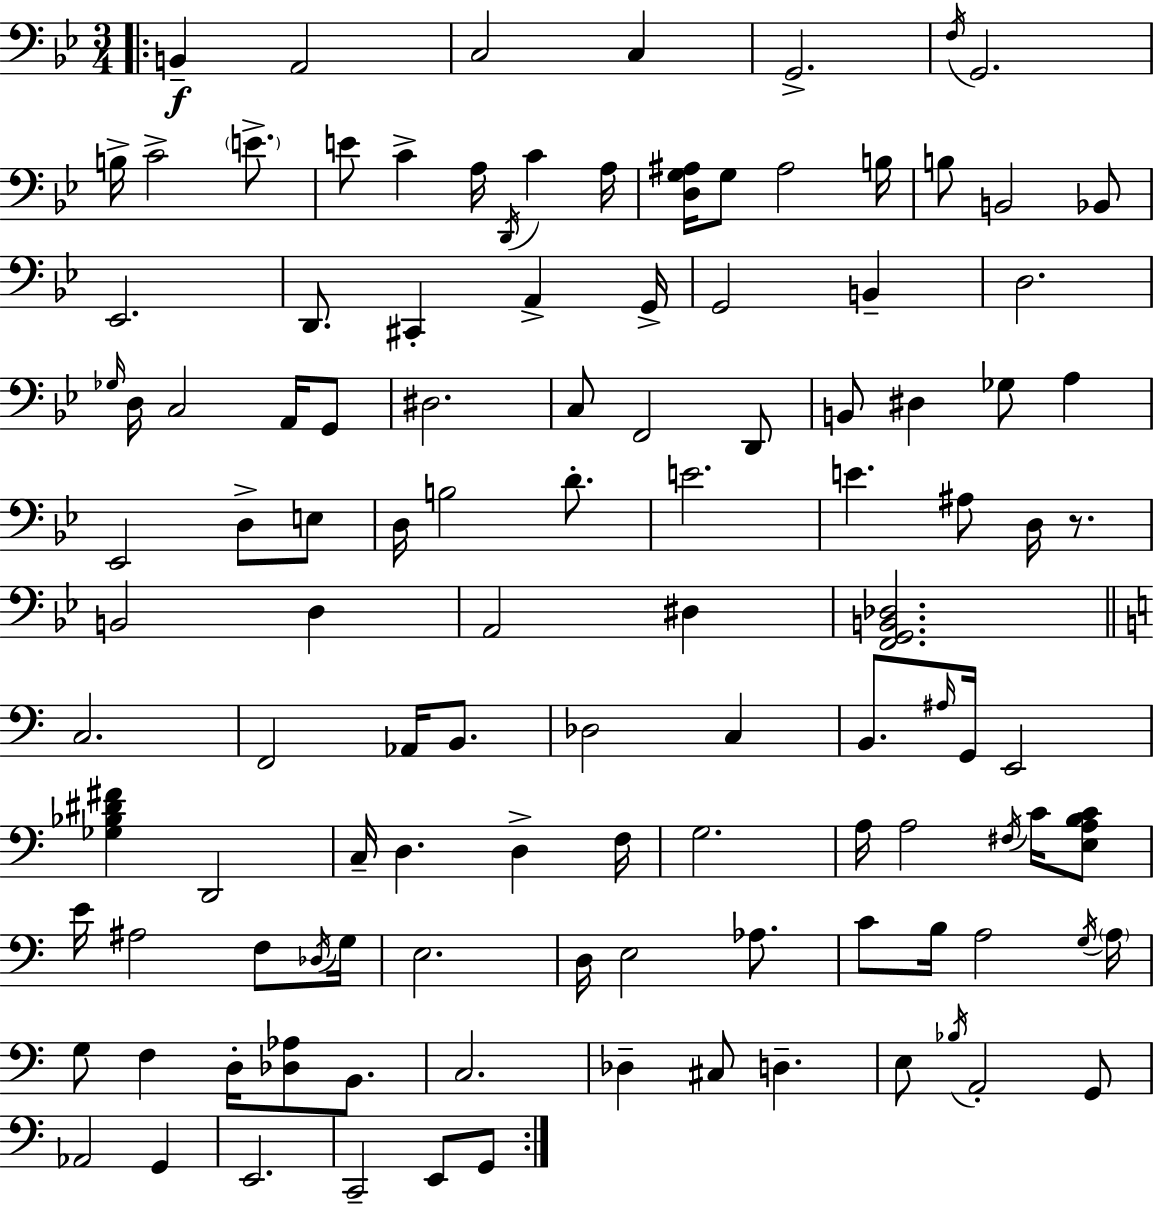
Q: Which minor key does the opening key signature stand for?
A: G minor